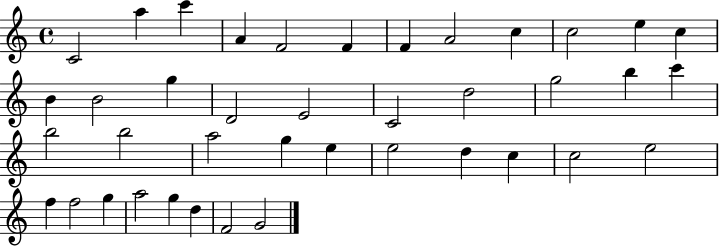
C4/h A5/q C6/q A4/q F4/h F4/q F4/q A4/h C5/q C5/h E5/q C5/q B4/q B4/h G5/q D4/h E4/h C4/h D5/h G5/h B5/q C6/q B5/h B5/h A5/h G5/q E5/q E5/h D5/q C5/q C5/h E5/h F5/q F5/h G5/q A5/h G5/q D5/q F4/h G4/h